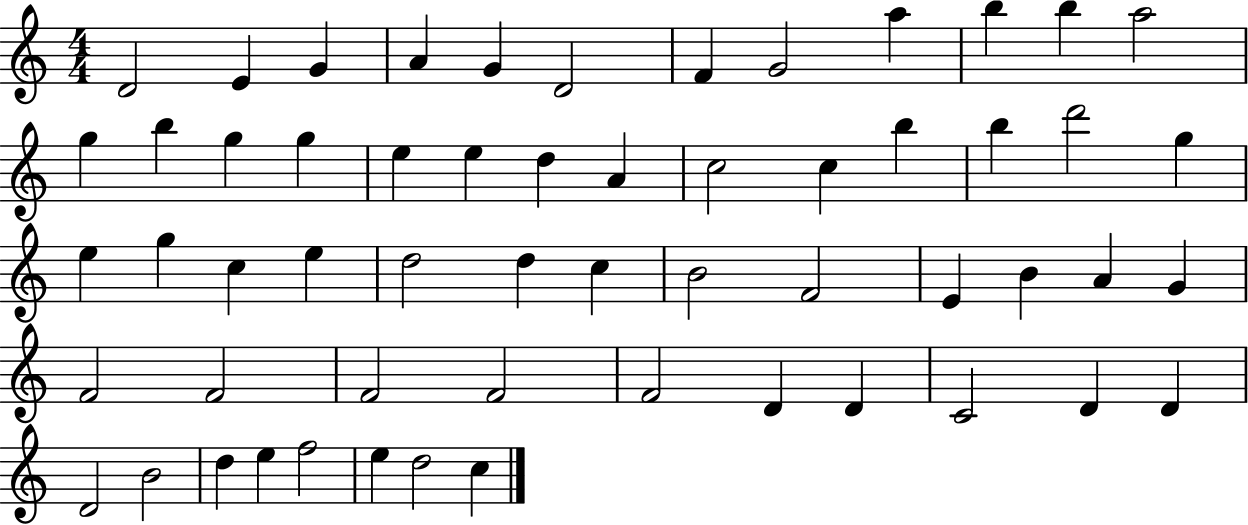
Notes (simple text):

D4/h E4/q G4/q A4/q G4/q D4/h F4/q G4/h A5/q B5/q B5/q A5/h G5/q B5/q G5/q G5/q E5/q E5/q D5/q A4/q C5/h C5/q B5/q B5/q D6/h G5/q E5/q G5/q C5/q E5/q D5/h D5/q C5/q B4/h F4/h E4/q B4/q A4/q G4/q F4/h F4/h F4/h F4/h F4/h D4/q D4/q C4/h D4/q D4/q D4/h B4/h D5/q E5/q F5/h E5/q D5/h C5/q